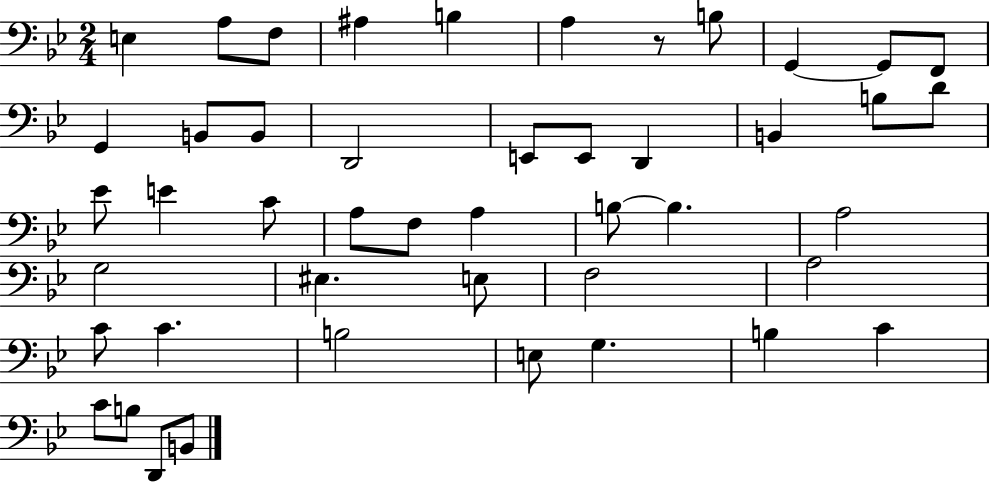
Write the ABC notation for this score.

X:1
T:
M:2/4
L:1/8
K:Bb clef=bass
=E,2 A, F, | ^A,2 =B,2 | A,2 z =B, | G,,2- G,, F,, |
G,,2 =B,, =B,, | D,,4 | =E,, =E,, D,,2 | =B,,2 =B, D |
E =E2 C | A, F, A,2 | =B,- =B,3 | A,4 |
G,4 | ^E,3 =E, | F,4 | A,4 |
C C3 | =B,4 | =E, G,3 | =B,2 C2 |
C =B, D,, =B,, |]